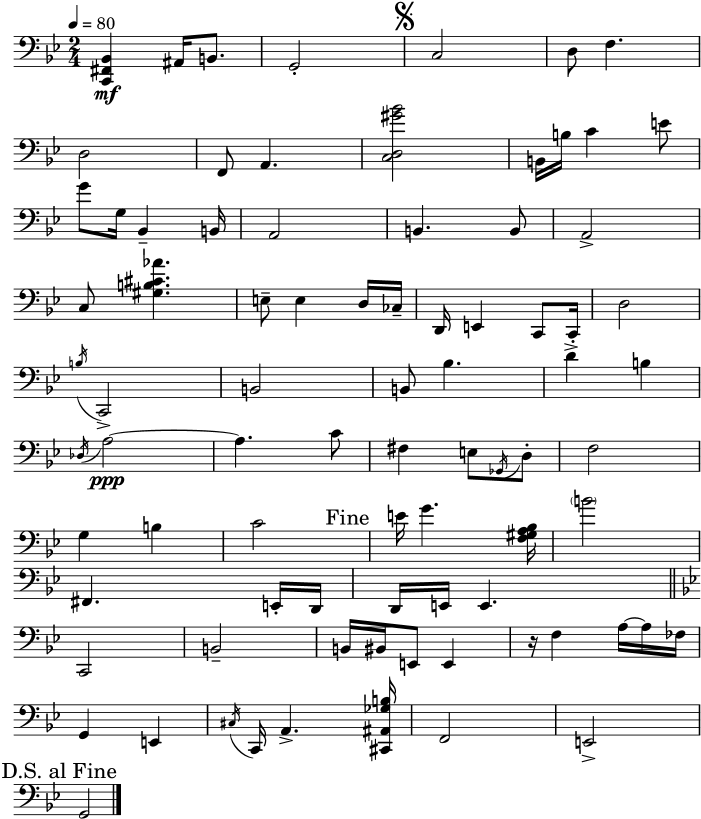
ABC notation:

X:1
T:
M:2/4
L:1/8
Q:1/4=80
K:Bb clef=bass
!mf![C,,^F,,B,,]2 ^A,,/2 =B,,3/2 | .G,,4 !segno!| C,4 | D, F,3 |
D,4 | F,, A,,3 | [C,D,^GB]4 | =B,,/2 =B,/2 C2 =E |
G G,/2 !tenuto!B,,2 =B,,/2 | A,,4 | =B,,3 =B,, | !accent!A,,4 |
C, [^G,=B,^C_A]3 | !tenuto!=E, =E,2 D,/2 !tenuto!_C,/2 | D,,/2 =E,,2 C,, .C,,/2 | D,4 |
{/=B,/2} !accent!C,,4 | =B,,4 | =B,, _B,3 | !accent!D2 =B,2 |
{/_D,/2} !ppp!A,4- | A,3 C | ^F,2 =E, {/_G,,/2} .D, | F,4 |
G,2 =B,2 | C4 "^Fine"| =E/2 G3 [F,^G,A,B,]/2 | =B4 |
^F,,3 .=E,,/2 D,,/2 | D,,/2 =E,,/2 =E,,3 ||
K:Gm clef=bass
C,,4 | !tenuto!=B,,4 | =B,,/2 ^B,,/2 =E,, =E,,2 | z/2 F,2 A,/2- A,/2 _F,/2 |
G,,2 =E,,2 | {/^C,/2} =C,,/2 !accent!A,,3 [^C,,^A,,_G,=B,]/2 | F,,4 | !accent!=E,,4 |
G,,4 "^D.S. al Fine"|]